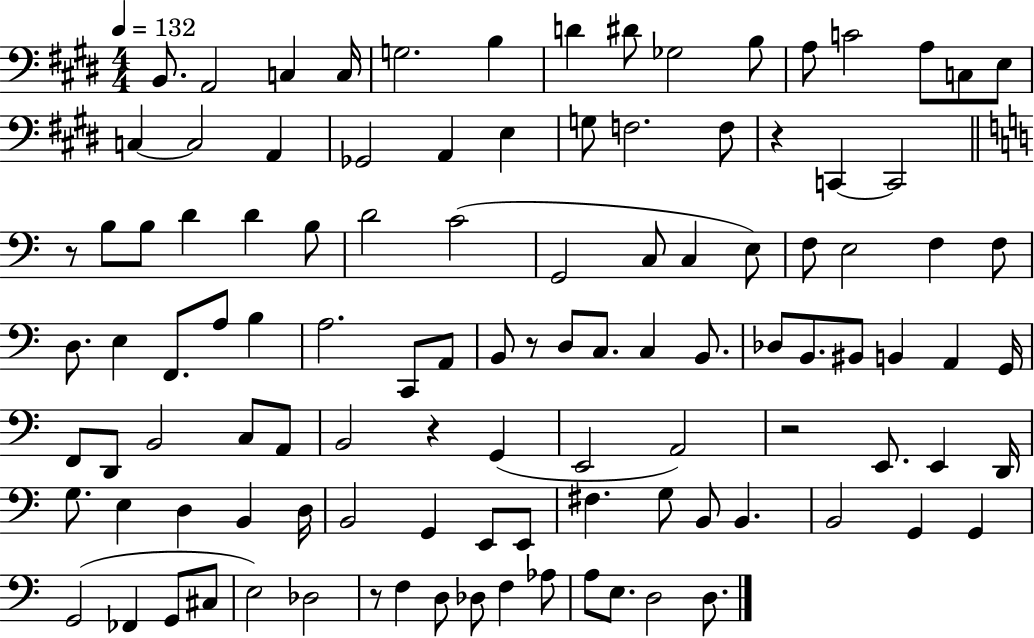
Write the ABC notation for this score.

X:1
T:
M:4/4
L:1/8
Q:1/4=132
K:E clef=bass
B,,3/2 A,,4 =C,2 =C,/2 | =G,6 B,2 | =D2 ^D _G,4 B, | A, =C4 A, =C, E, |
=C,2- =C,4 A,,2 | _G,,4 A,,2 E,2 | =G, =F,6 =F, | z2 =C,,2- =C,,4 ||
K:Am clef=bass
z B, B, D2 D2 B, | D4 (C4 | G,,4 C, C,2 E,) | F, E,4 F,2 F, |
D,3/2 E,2 F,,3/2 A, B,2 | A,6 C,, A,, | B,, z D, C,3/2 C,2 B,,3/2 | _D, B,,3/2 ^B,, =B,,2 A,,2 G,,/2 |
F,, D,, B,,4 C, A,, | B,,4 z2 (G,,2 | E,,4 A,,4) | z4 E,,3/2 E,,2 D,,/2 |
G,3/2 E,2 D,2 B,,2 D,/2 | B,,4 G,,2 E,, E,, | ^F,3 G, B,, B,,3 | B,,4 G,,2 G,,2 |
(G,,4 _F,,2 G,, ^C, | E,4) _D,4 | z F,2 D, _D, F,2 _A, | A, E,3/2 D,4 D,3/2 |]